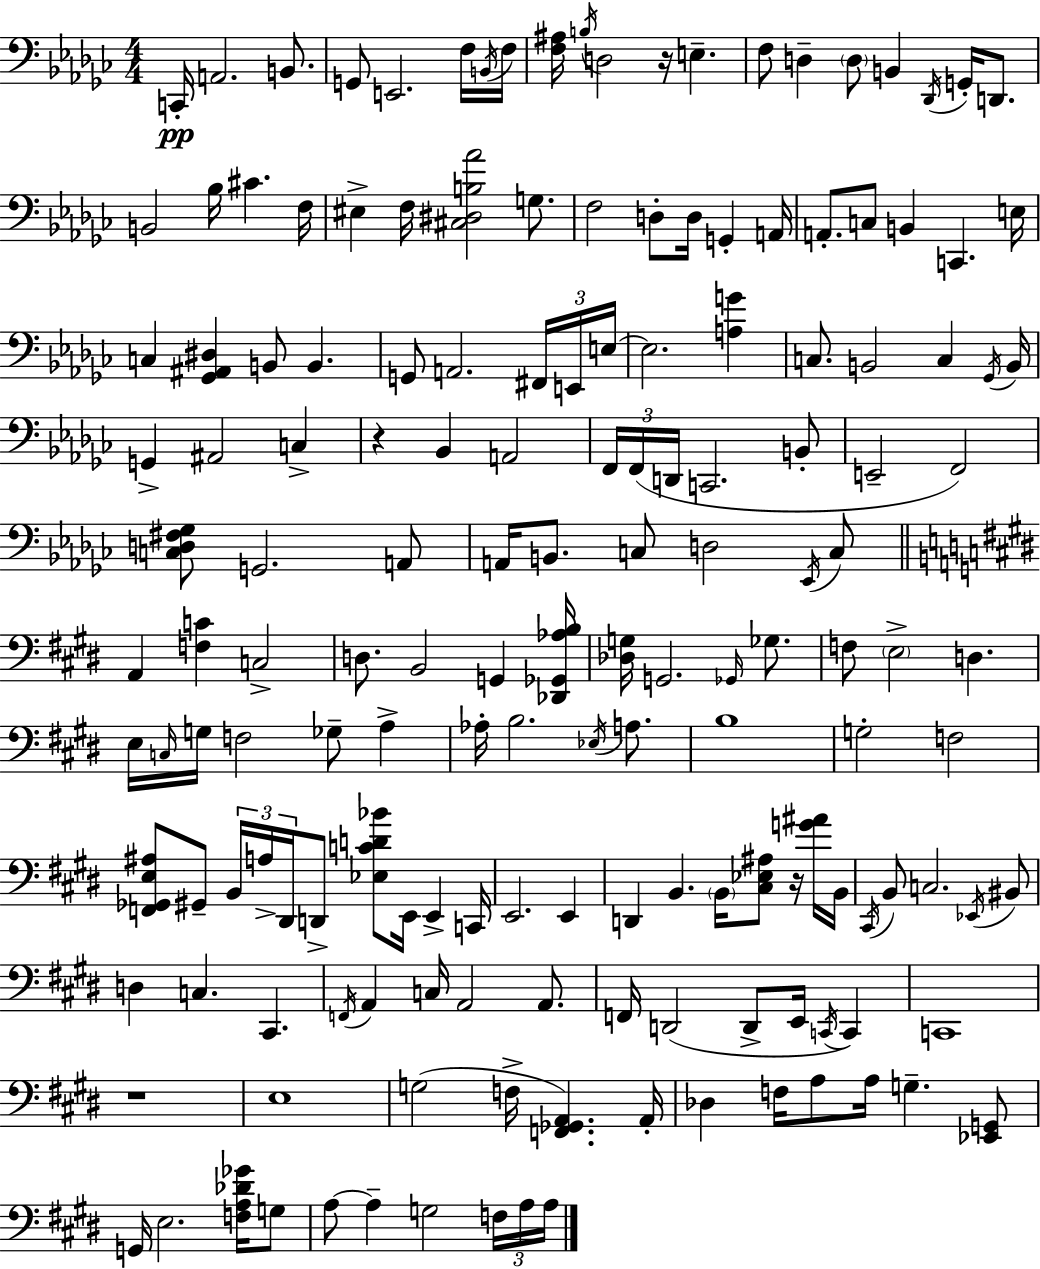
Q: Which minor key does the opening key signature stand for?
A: Eb minor